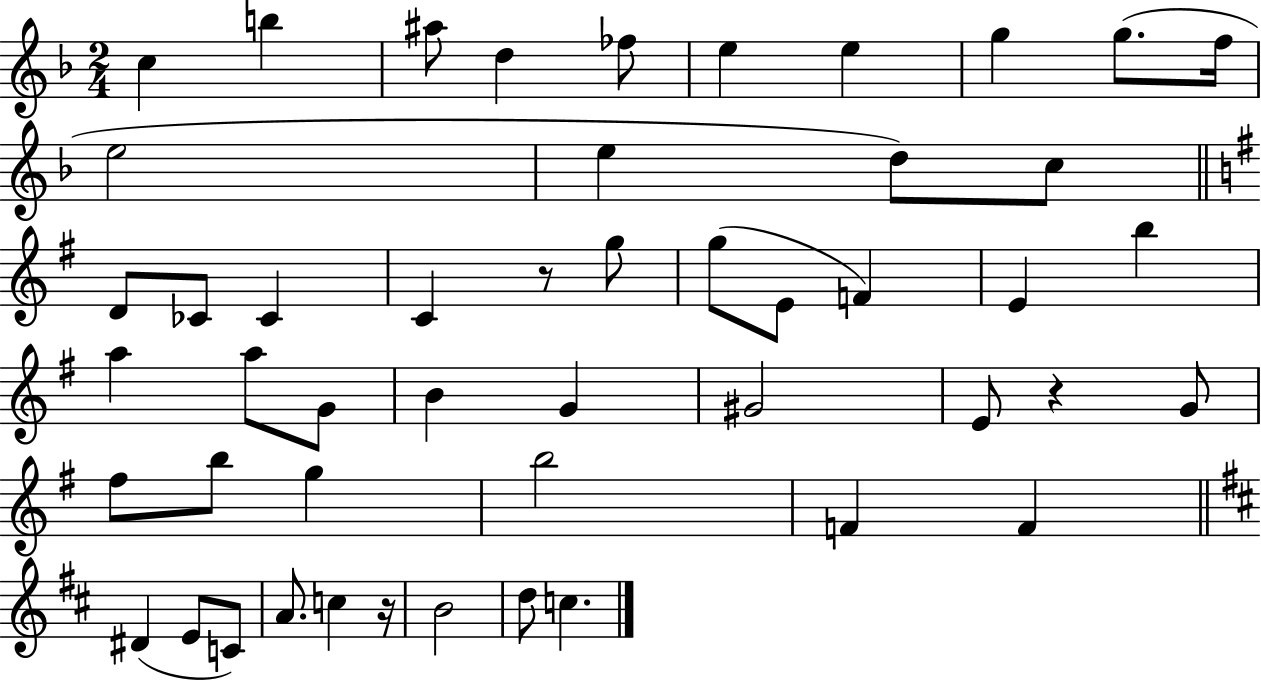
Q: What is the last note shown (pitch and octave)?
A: C5